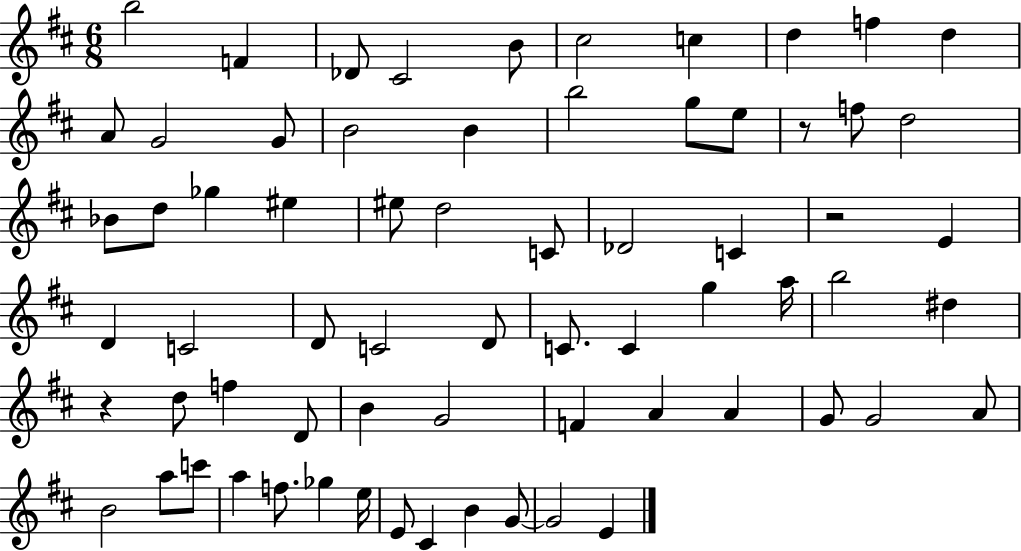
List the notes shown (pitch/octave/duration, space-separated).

B5/h F4/q Db4/e C#4/h B4/e C#5/h C5/q D5/q F5/q D5/q A4/e G4/h G4/e B4/h B4/q B5/h G5/e E5/e R/e F5/e D5/h Bb4/e D5/e Gb5/q E#5/q E#5/e D5/h C4/e Db4/h C4/q R/h E4/q D4/q C4/h D4/e C4/h D4/e C4/e. C4/q G5/q A5/s B5/h D#5/q R/q D5/e F5/q D4/e B4/q G4/h F4/q A4/q A4/q G4/e G4/h A4/e B4/h A5/e C6/e A5/q F5/e. Gb5/q E5/s E4/e C#4/q B4/q G4/e G4/h E4/q